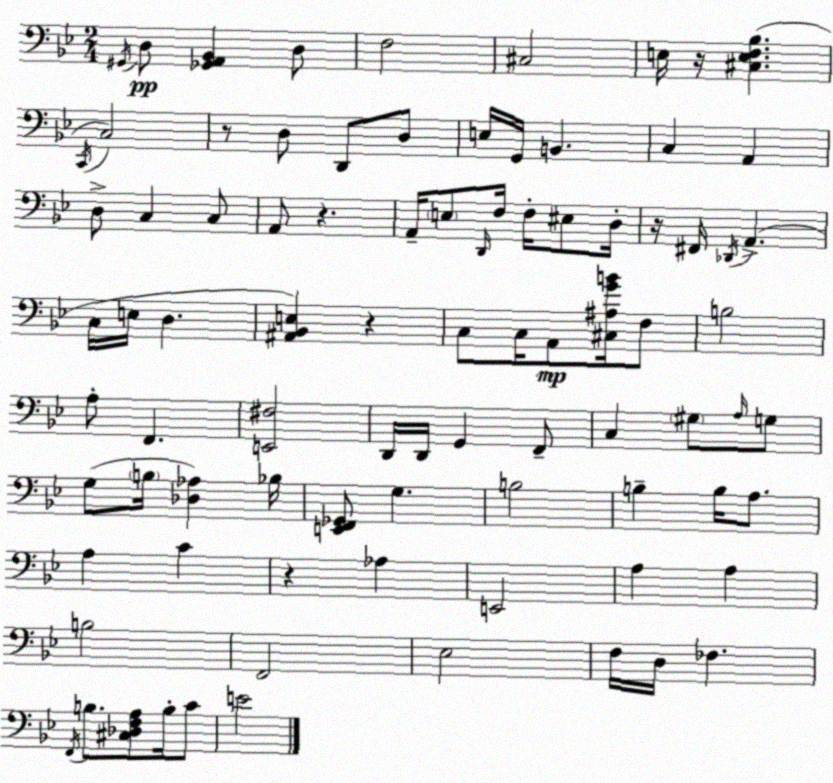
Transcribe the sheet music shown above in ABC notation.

X:1
T:
M:2/4
L:1/8
K:Bb clef=bass
{/^G,,/2} !pp!D, [_G,,A,,B,,]2 D, | F,4 | ^C,4 | =E,/2 z/2 ([^C,=E,F,B,]3 |
{/C,,/2} C,4) | z D, D,, D, | =E,/2 G,,/2 =B,,3 | C,2 A,,2 |
!accent!D, C,2 C, | A,, z3 | !tenuto!A,,/2 =E, {D,,/2} F,/2 .F,/2 ^E, .D,/2 | z/2 ^F,,/2 {/_D,,/2} (!accent!A,,3 |
C,/2 =E,/2 D,3 | [^A,,B,,=E,]2) z2 | C, C,/2 !mp!A,, [^C,^A,G=B]/2 F, | =B,4 |
.A, F,,3 | [=E,,^F,]4 | D,,/2 D,,/2 G,,2 !tenuto!F,, | C,2 ^G, {A,/2} =G, |
(G, =B,/2 [_D,_A,]2) _B,/2 | [=E,,F,,_G,,] =G,3 | =B,4 | !tenuto!=B,2 =B,/2 A,3/2 |
A,2 C2 | z2 _A,2 | =E,,4 | A,2 A,2 |
=B,4 | F,,4 | E,4 | F,/2 D,/2 _F,3 |
{/F,,/2} =B,3/2 [^C,_D,F,A,] .=B,/2 =C | =E4 |]